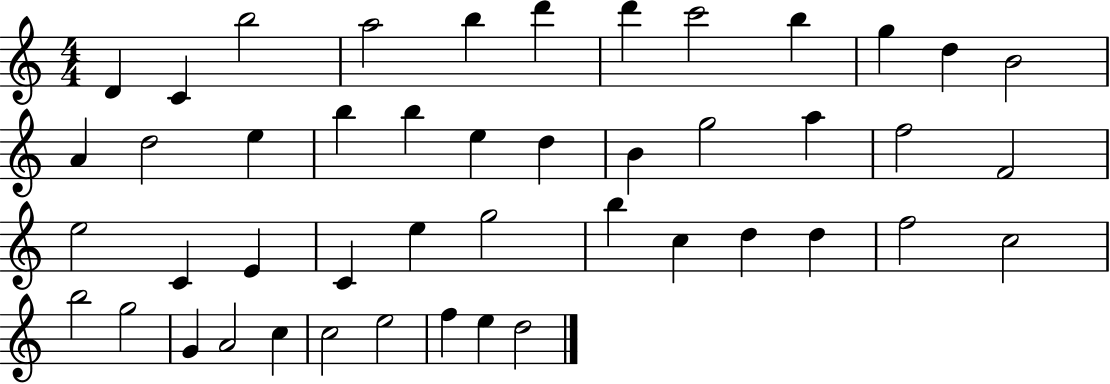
D4/q C4/q B5/h A5/h B5/q D6/q D6/q C6/h B5/q G5/q D5/q B4/h A4/q D5/h E5/q B5/q B5/q E5/q D5/q B4/q G5/h A5/q F5/h F4/h E5/h C4/q E4/q C4/q E5/q G5/h B5/q C5/q D5/q D5/q F5/h C5/h B5/h G5/h G4/q A4/h C5/q C5/h E5/h F5/q E5/q D5/h